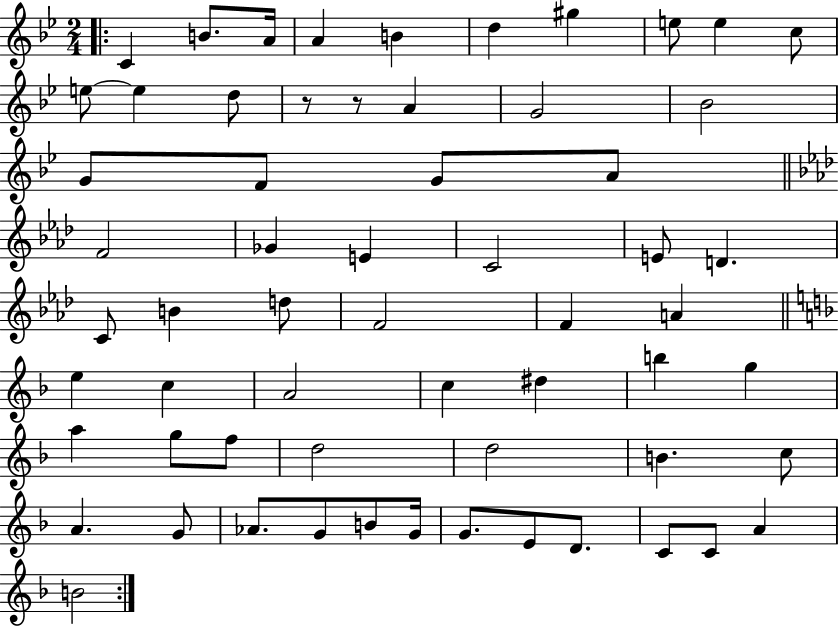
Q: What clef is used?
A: treble